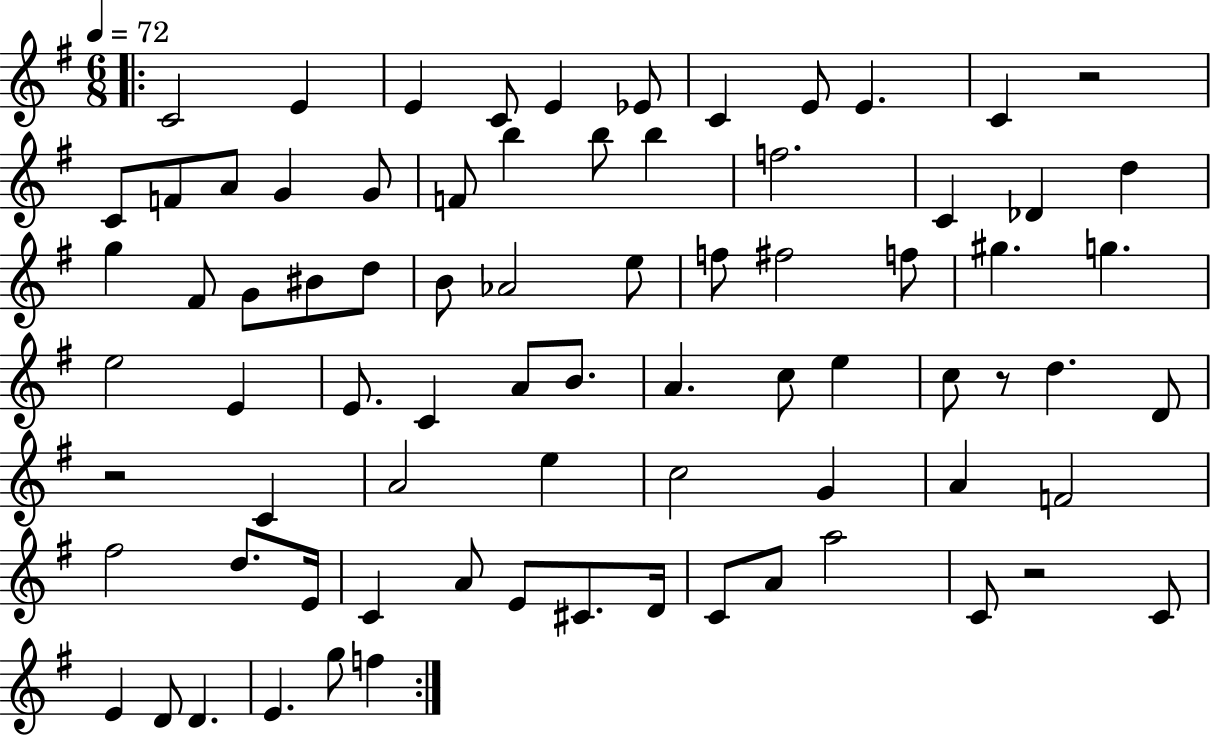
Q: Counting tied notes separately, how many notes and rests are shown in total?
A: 78